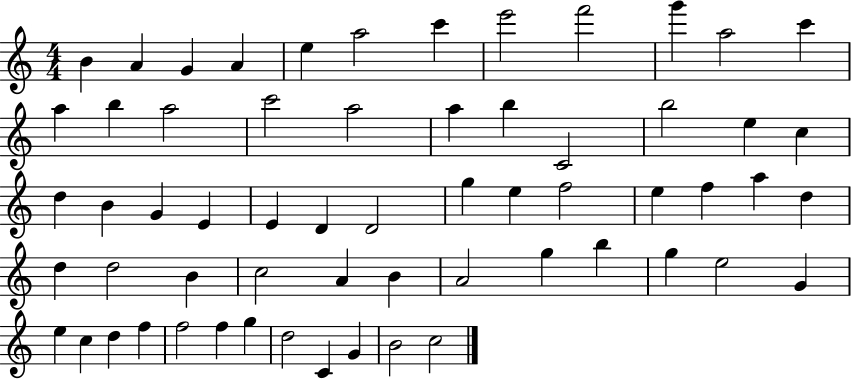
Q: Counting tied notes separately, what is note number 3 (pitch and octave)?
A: G4